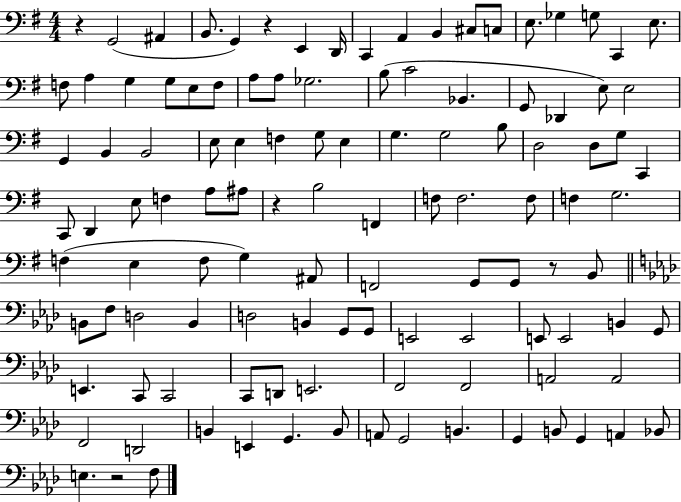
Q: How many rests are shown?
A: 5